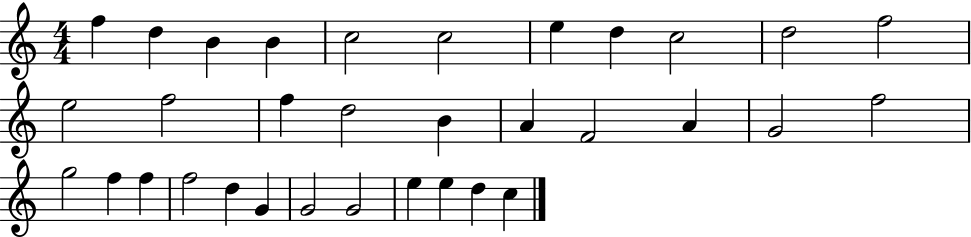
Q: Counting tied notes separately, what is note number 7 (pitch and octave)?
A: E5